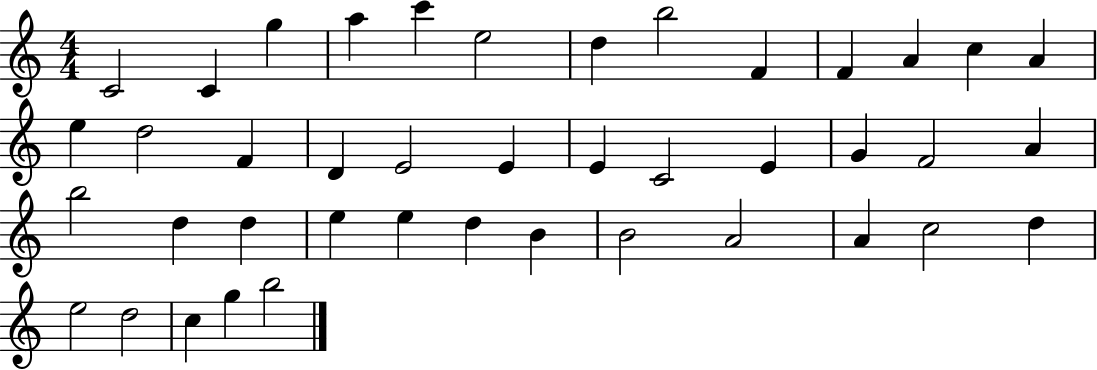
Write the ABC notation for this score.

X:1
T:
M:4/4
L:1/8
K:C
C4 C2 g2 | a2 c'2 e4 | d2 b4 F2 | F2 A2 c2 A2 |
e2 d4 F2 | D2 E4 E2 | E2 C4 E2 | G2 F4 A2 |
b4 d2 d2 | e2 e2 d2 B2 | B4 A4 | A2 c4 d2 |
e4 d4 | c2 g2 b4 |]